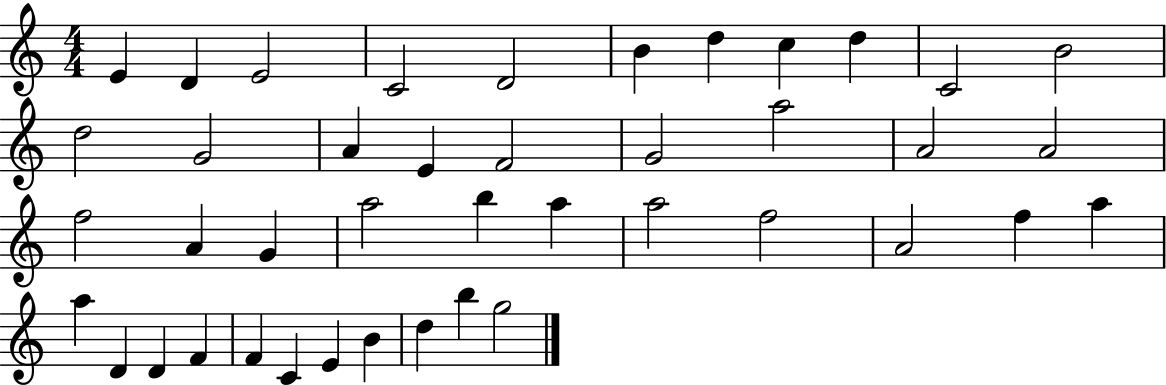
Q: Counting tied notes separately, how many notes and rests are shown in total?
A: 42